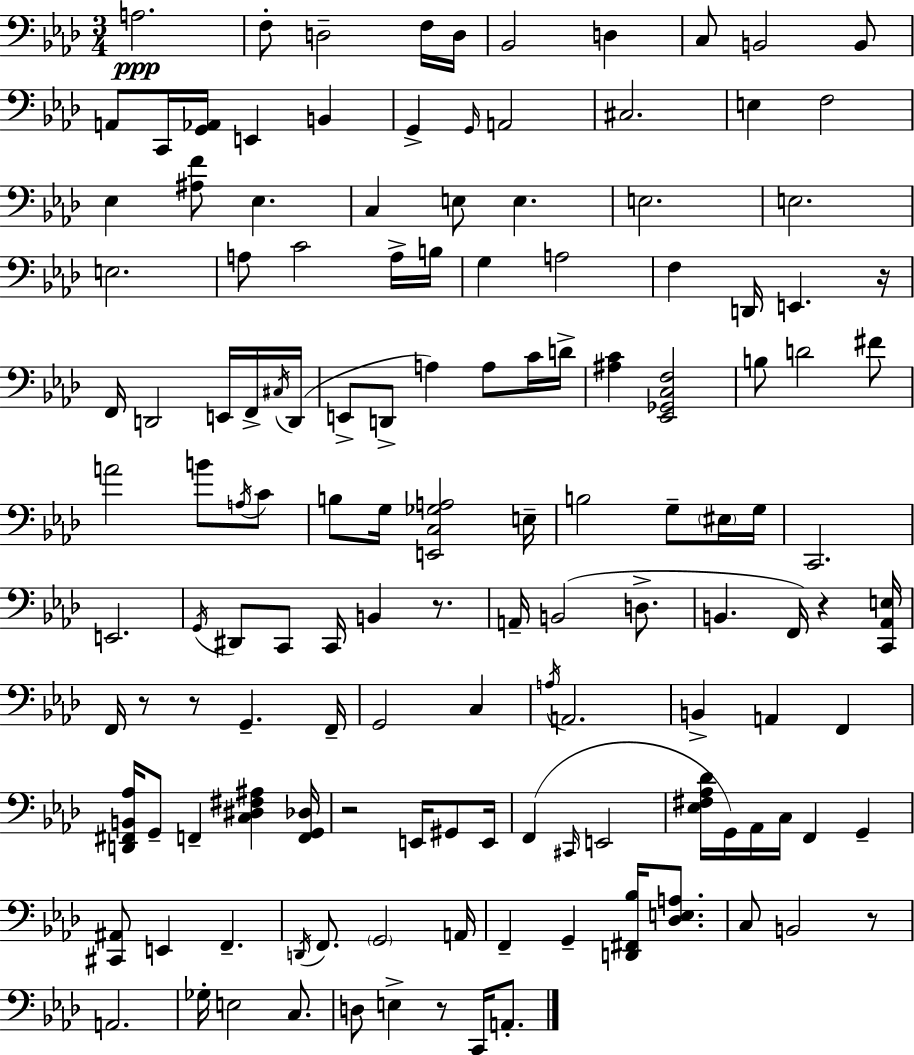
{
  \clef bass
  \numericTimeSignature
  \time 3/4
  \key f \minor
  a2.\ppp | f8-. d2-- f16 d16 | bes,2 d4 | c8 b,2 b,8 | \break a,8 c,16 <g, aes,>16 e,4 b,4 | g,4-> \grace { g,16 } a,2 | cis2. | e4 f2 | \break ees4 <ais f'>8 ees4. | c4 e8 e4. | e2. | e2. | \break e2. | a8 c'2 a16-> b16 | g4 a2 | f4 d,16 e,4. r16 | \break f,16 d,2 e,16 f,16-> \acciaccatura { cis16 }( d,16 | e,8-> d,8-> a4) a8 c'16 d'16-> | <ais c'>4 <ees, ges, c f>2 | b8 d'2 fis'8 | \break a'2 b'8 \acciaccatura { a16 } c'8 | b8 g16 <e, c ges a>2 e16-- | b2 g8-- \parenthesize eis16 g16 | c,2. | \break e,2. | \acciaccatura { g,16 } dis,8 c,8 c,16 b,4 r8. | a,16-- b,2( d8.-> | b,4. f,16) r4 <c, aes, e>16 | \break f,16 r8 r8 g,4.-- f,16-- | g,2 c4 | \acciaccatura { a16 } a,2. | b,4-> a,4 f,4 | \break <d, fis, b, aes>16 g,8-- f,4-- <c dis fis ais>4 <f, g, des>16 | r2 e,16 gis,8 e,16 | f,4( \grace { cis,16 } e,2 | <ees fis aes des'>16 g,16) aes,16 c16 f,4 g,4-- | \break <cis, ais,>8 e,4 f,4.-- | \acciaccatura { d,16 } f,8. \parenthesize g,2 a,16 | f,4-- g,4-- <d, fis, bes>16 <des e a>8. | c8 b,2 r8 | \break a,2. | ges16-. e2 c8. | d8 e4-> r8 c,16 a,8.-. | \bar "|."
}